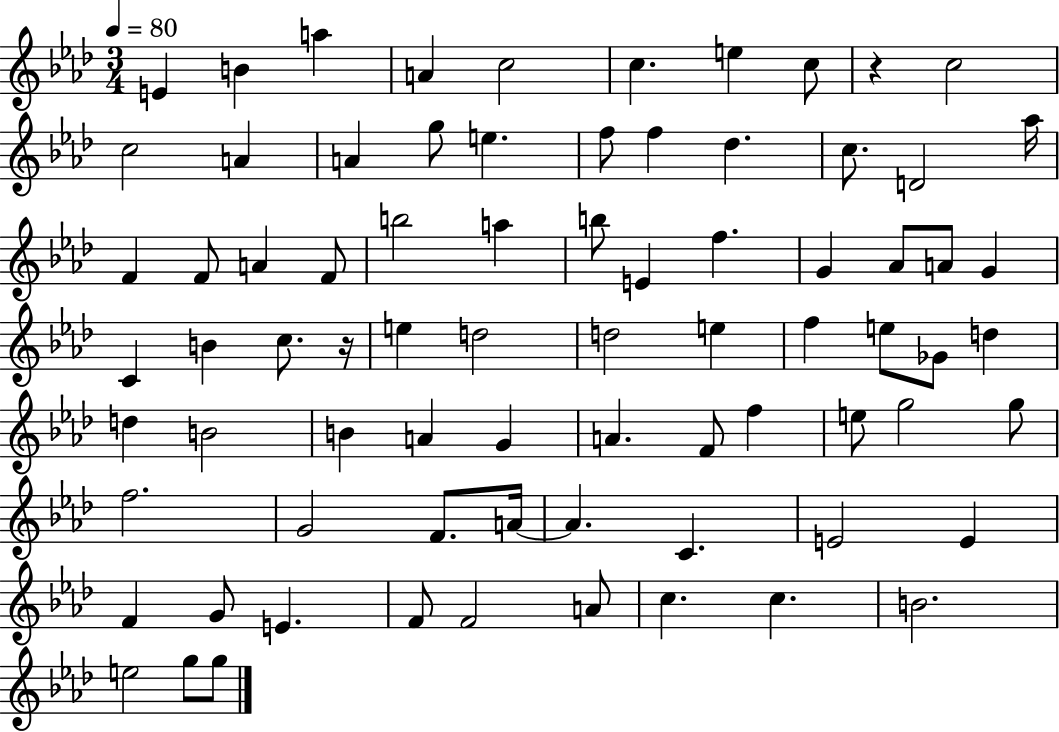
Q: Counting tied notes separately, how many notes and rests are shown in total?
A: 77